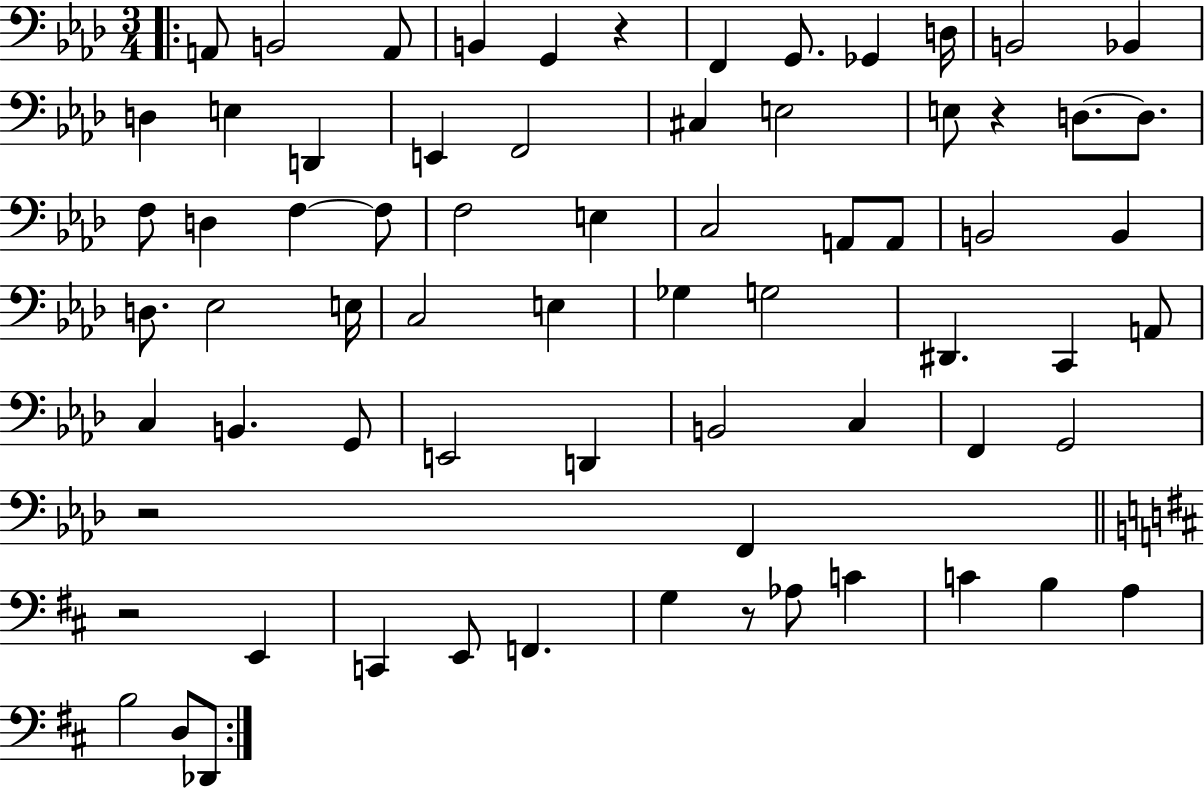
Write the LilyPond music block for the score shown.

{
  \clef bass
  \numericTimeSignature
  \time 3/4
  \key aes \major
  \repeat volta 2 { \bar ".|:" a,8 b,2 a,8 | b,4 g,4 r4 | f,4 g,8. ges,4 d16 | b,2 bes,4 | \break d4 e4 d,4 | e,4 f,2 | cis4 e2 | e8 r4 d8.~ d8. | \break f8 d4 f4~ f8 | f2 e4 | c2 a,8 a,8 | b,2 b,4 | \break d8. ees2 e16 | c2 e4 | ges4 g2 | dis,4. c,4 a,8 | \break c4 b,4. g,8 | e,2 d,4 | b,2 c4 | f,4 g,2 | \break r2 f,4 | \bar "||" \break \key d \major r2 e,4 | c,4 e,8 f,4. | g4 r8 aes8 c'4 | c'4 b4 a4 | \break b2 d8 des,8 | }
}